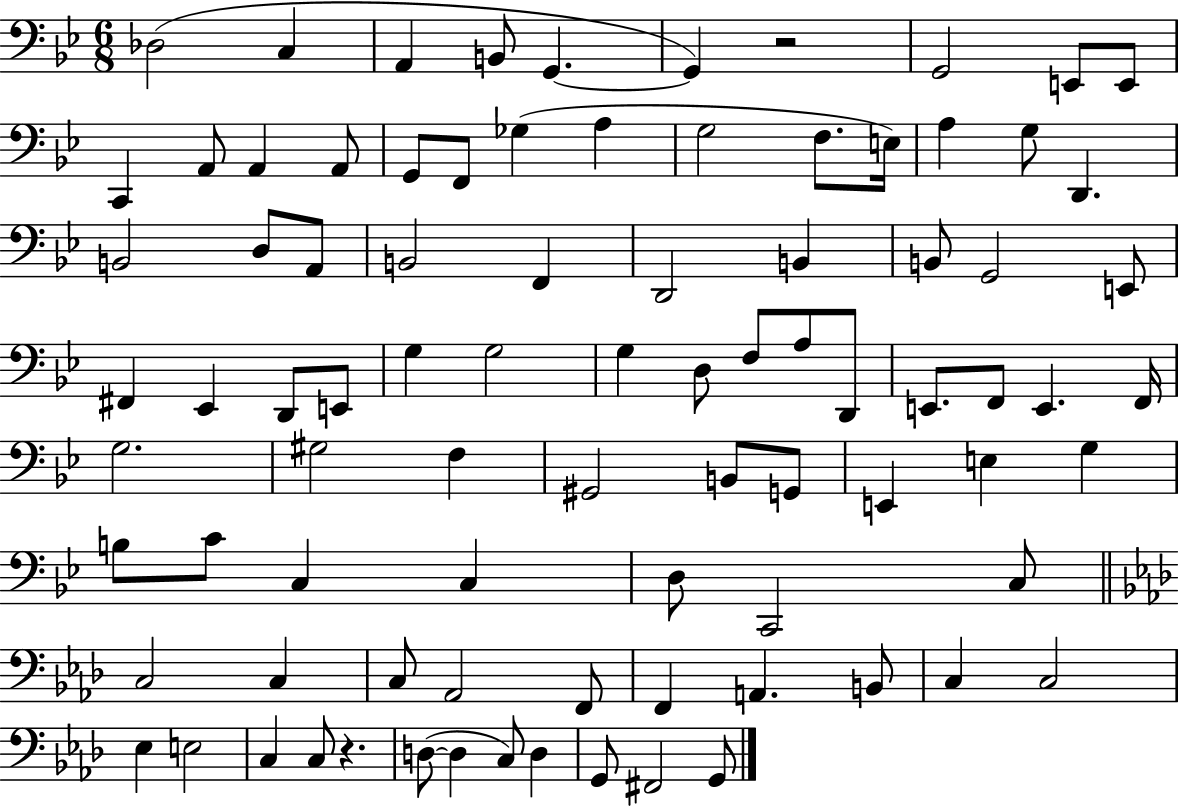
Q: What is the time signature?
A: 6/8